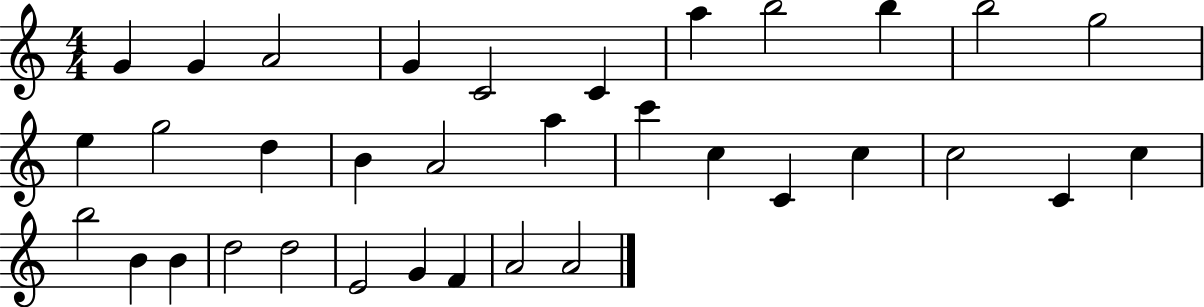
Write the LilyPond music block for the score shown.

{
  \clef treble
  \numericTimeSignature
  \time 4/4
  \key c \major
  g'4 g'4 a'2 | g'4 c'2 c'4 | a''4 b''2 b''4 | b''2 g''2 | \break e''4 g''2 d''4 | b'4 a'2 a''4 | c'''4 c''4 c'4 c''4 | c''2 c'4 c''4 | \break b''2 b'4 b'4 | d''2 d''2 | e'2 g'4 f'4 | a'2 a'2 | \break \bar "|."
}